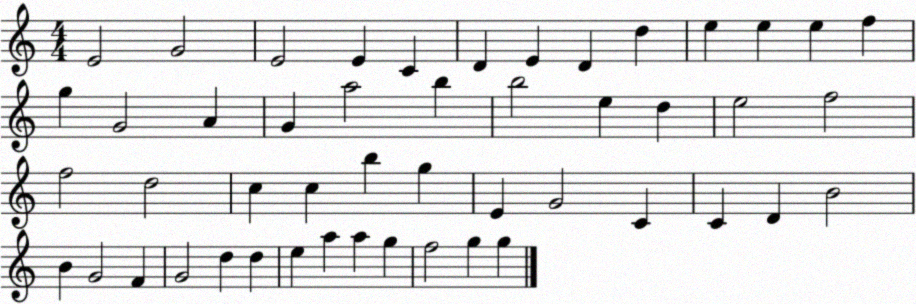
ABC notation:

X:1
T:
M:4/4
L:1/8
K:C
E4 G4 | E4 E2 C2 | D2 E2 D2 d2 | e2 e2 e2 f2 |
g2 G4 A2 | G2 a4 b2 | b4 e2 d2 | e4 f4 |
f4 d4 | c2 c2 b2 g2 | E2 G4 C2 | C2 D2 B4 |
B2 G4 F2 | G4 d2 d2 | e2 a2 a2 g2 | f4 g2 g2 |]